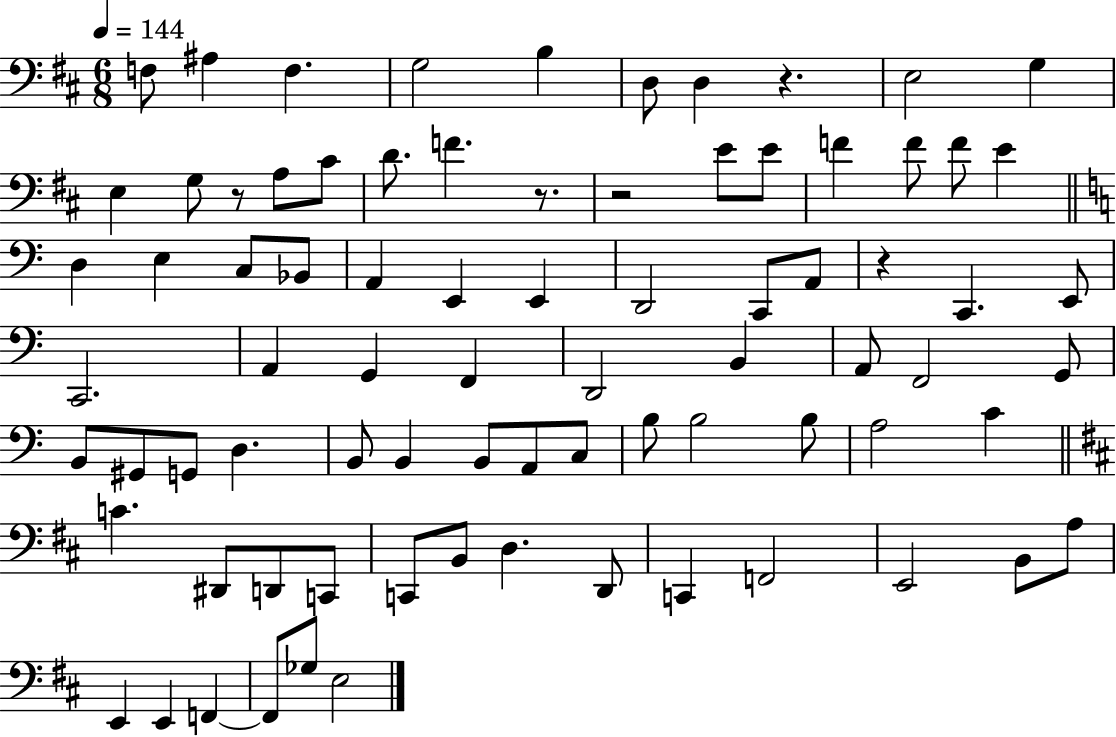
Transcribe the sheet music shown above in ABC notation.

X:1
T:
M:6/8
L:1/8
Q:1/4=144
K:D clef=bass
=F, ^A,2 =F,3 | G,4 B,2 | D, D,2 z3 | E,4 G,2 |
E,2 G, z A, C | D3/2 =F3 z3/2 | z4 E E | =F2 =F =F E2 ||
K:Am clef=bass
D,2 E,2 C, _B,, | A,,2 E,,2 E,,2 | D,,4 C,, A,, | z2 C,,3 E,, |
C,,6 | A,,2 G,,2 F,,2 | D,,4 B,,2 | A,, F,,4 G,, |
B,, ^G,, =G,, D,3 | B,, B,,2 B,, A,, C, | B, B,4 B, | A,4 C2 ||
K:D clef=bass
=C3 ^D,, =D,, =C,, | =C,, B,, D,3 D,, | =C,,2 =F,,4 | E,,4 B,, A, |
E,,2 E,,2 =F,,2- | =F,, _G, E,4 |]